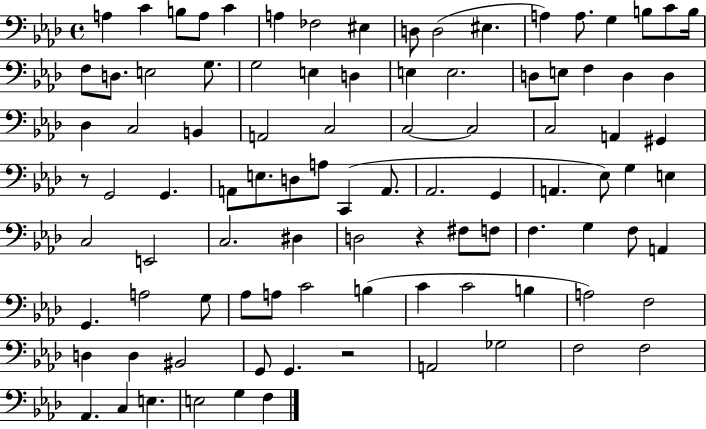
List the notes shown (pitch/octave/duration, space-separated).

A3/q C4/q B3/e A3/e C4/q A3/q Fb3/h E#3/q D3/e D3/h E#3/q. A3/q A3/e. G3/q B3/e C4/e B3/s F3/e D3/e. E3/h G3/e. G3/h E3/q D3/q E3/q E3/h. D3/e E3/e F3/q D3/q D3/q Db3/q C3/h B2/q A2/h C3/h C3/h C3/h C3/h A2/q G#2/q R/e G2/h G2/q. A2/e E3/e. D3/e A3/e C2/q A2/e. Ab2/h. G2/q A2/q. Eb3/e G3/q E3/q C3/h E2/h C3/h. D#3/q D3/h R/q F#3/e F3/e F3/q. G3/q F3/e A2/q G2/q. A3/h G3/e Ab3/e A3/e C4/h B3/q C4/q C4/h B3/q A3/h F3/h D3/q D3/q B#2/h G2/e G2/q. R/h A2/h Gb3/h F3/h F3/h Ab2/q. C3/q E3/q. E3/h G3/q F3/q